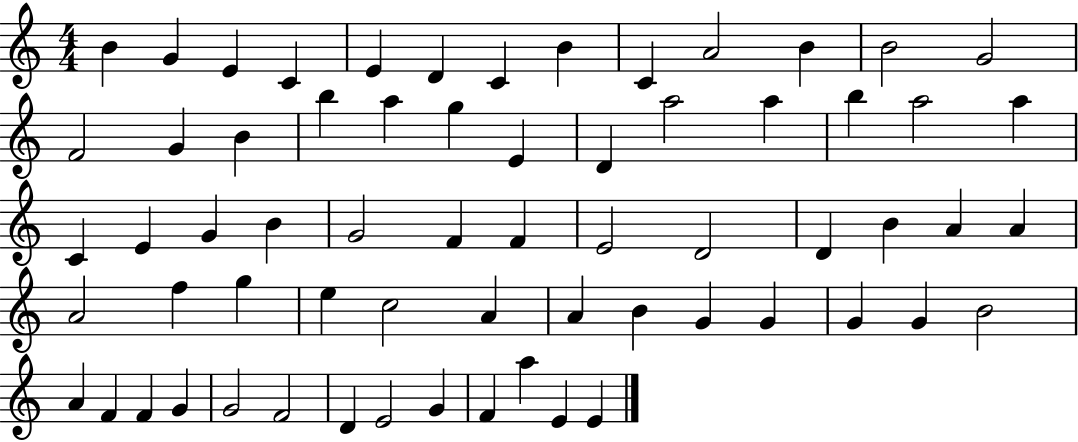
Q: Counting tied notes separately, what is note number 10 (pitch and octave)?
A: A4